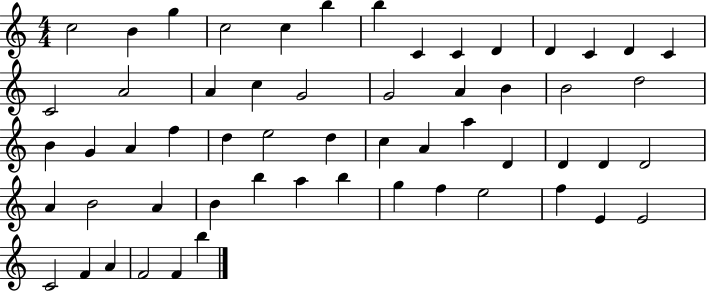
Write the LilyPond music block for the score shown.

{
  \clef treble
  \numericTimeSignature
  \time 4/4
  \key c \major
  c''2 b'4 g''4 | c''2 c''4 b''4 | b''4 c'4 c'4 d'4 | d'4 c'4 d'4 c'4 | \break c'2 a'2 | a'4 c''4 g'2 | g'2 a'4 b'4 | b'2 d''2 | \break b'4 g'4 a'4 f''4 | d''4 e''2 d''4 | c''4 a'4 a''4 d'4 | d'4 d'4 d'2 | \break a'4 b'2 a'4 | b'4 b''4 a''4 b''4 | g''4 f''4 e''2 | f''4 e'4 e'2 | \break c'2 f'4 a'4 | f'2 f'4 b''4 | \bar "|."
}